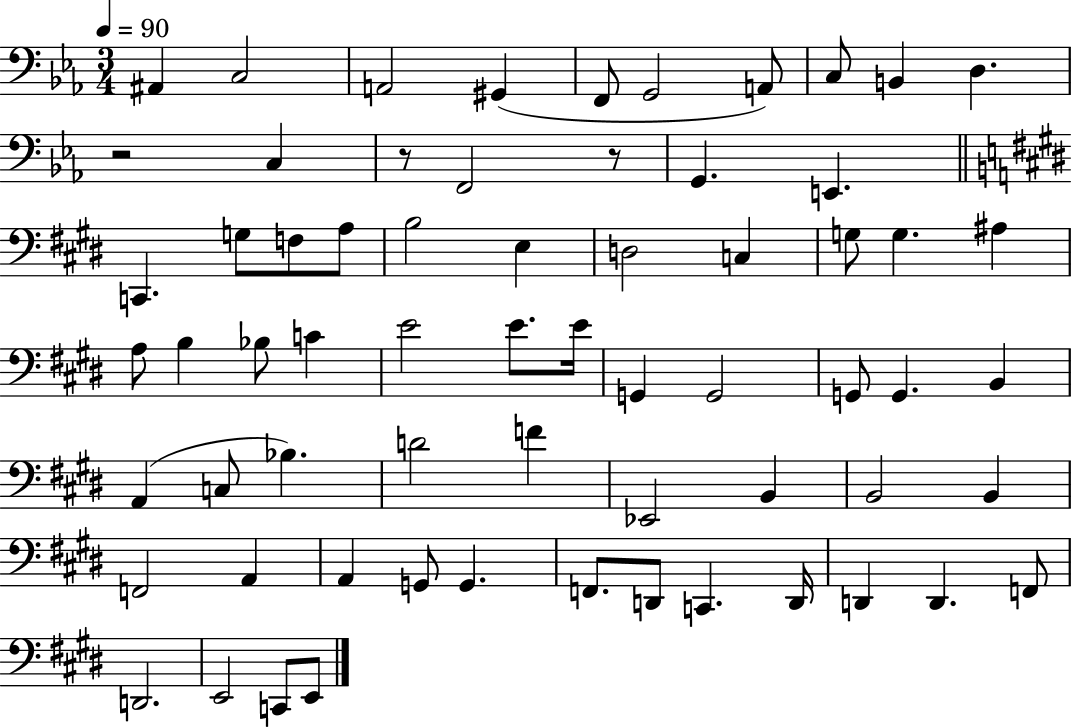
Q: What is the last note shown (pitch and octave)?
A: E2